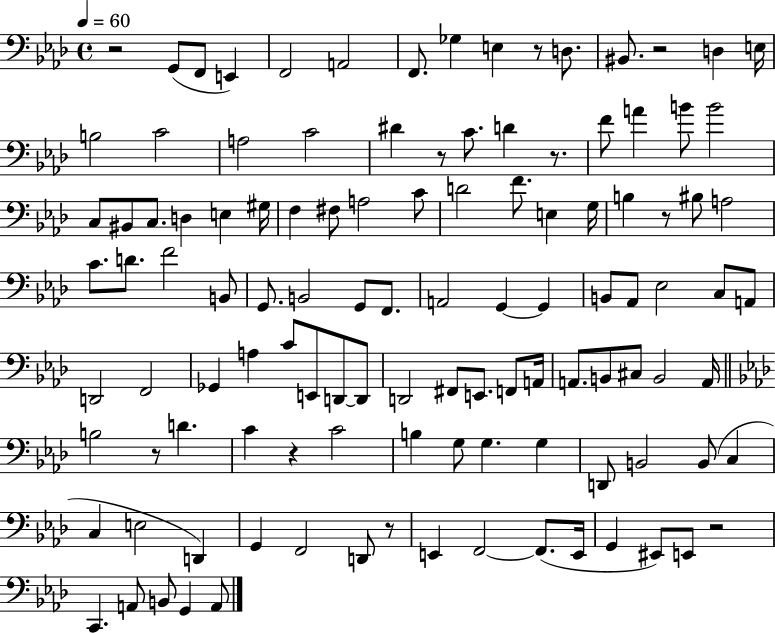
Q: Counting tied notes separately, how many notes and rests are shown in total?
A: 114